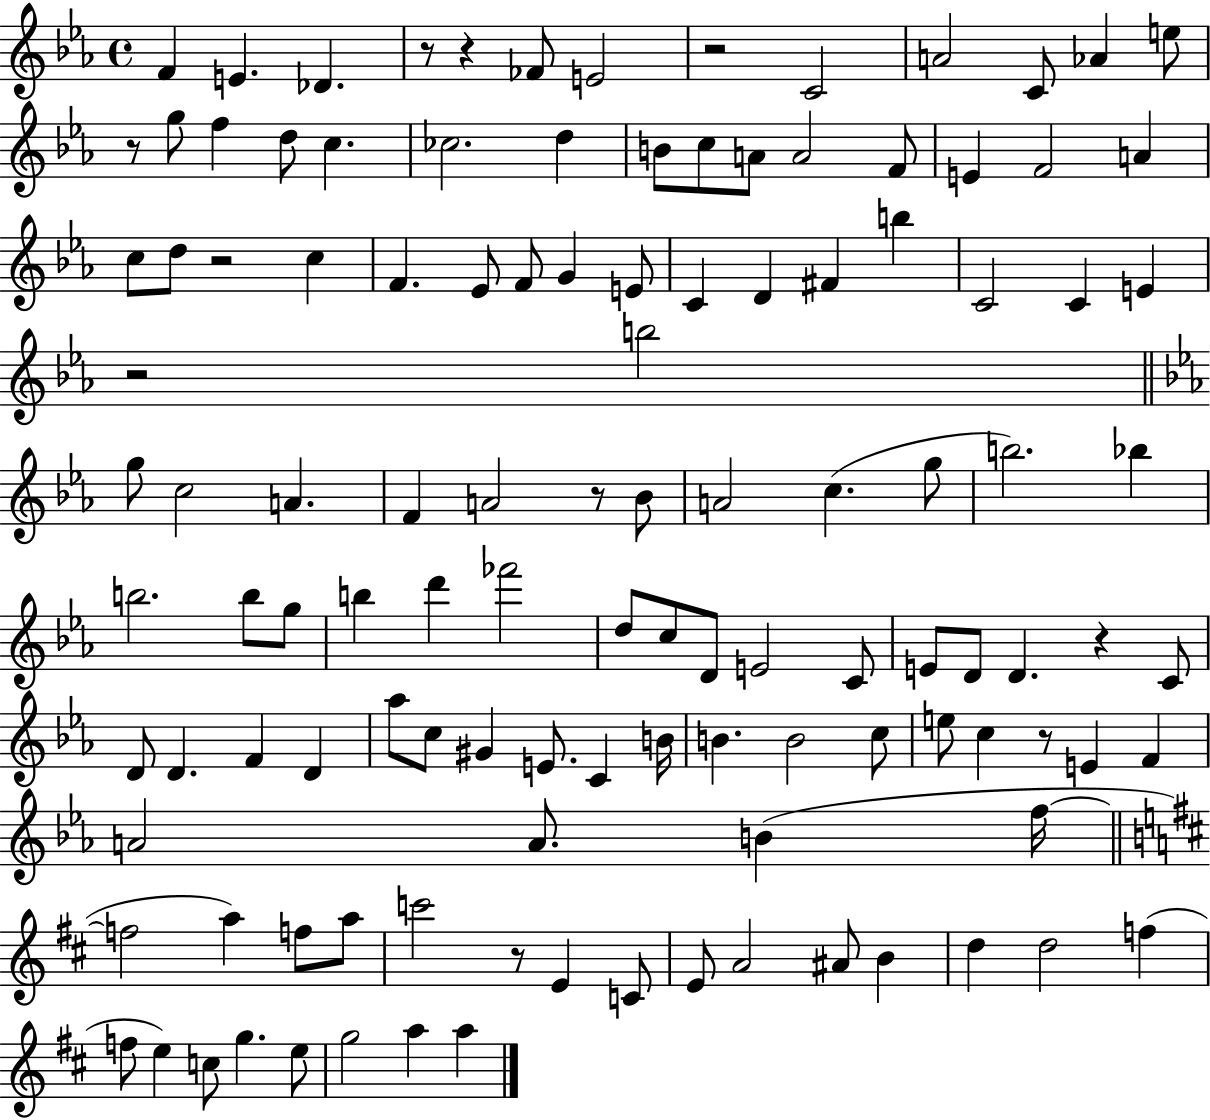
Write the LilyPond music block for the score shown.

{
  \clef treble
  \time 4/4
  \defaultTimeSignature
  \key ees \major
  f'4 e'4. des'4. | r8 r4 fes'8 e'2 | r2 c'2 | a'2 c'8 aes'4 e''8 | \break r8 g''8 f''4 d''8 c''4. | ces''2. d''4 | b'8 c''8 a'8 a'2 f'8 | e'4 f'2 a'4 | \break c''8 d''8 r2 c''4 | f'4. ees'8 f'8 g'4 e'8 | c'4 d'4 fis'4 b''4 | c'2 c'4 e'4 | \break r2 b''2 | \bar "||" \break \key ees \major g''8 c''2 a'4. | f'4 a'2 r8 bes'8 | a'2 c''4.( g''8 | b''2.) bes''4 | \break b''2. b''8 g''8 | b''4 d'''4 fes'''2 | d''8 c''8 d'8 e'2 c'8 | e'8 d'8 d'4. r4 c'8 | \break d'8 d'4. f'4 d'4 | aes''8 c''8 gis'4 e'8. c'4 b'16 | b'4. b'2 c''8 | e''8 c''4 r8 e'4 f'4 | \break a'2 a'8. b'4( f''16~ | \bar "||" \break \key d \major f''2 a''4) f''8 a''8 | c'''2 r8 e'4 c'8 | e'8 a'2 ais'8 b'4 | d''4 d''2 f''4( | \break f''8 e''4) c''8 g''4. e''8 | g''2 a''4 a''4 | \bar "|."
}